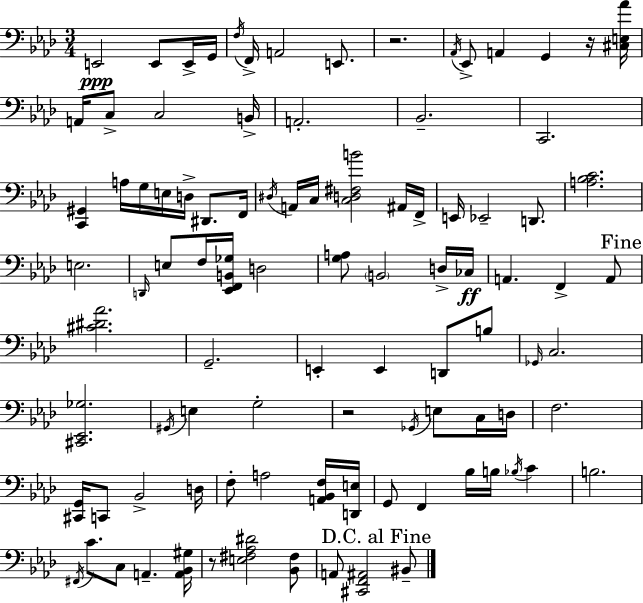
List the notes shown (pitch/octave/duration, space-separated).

E2/h E2/e E2/s G2/s {F3/s} F2/s A2/h E2/e. R/h. {Ab2/s} Eb2/e A2/q G2/q R/s [C#3,E3,Ab4]/s A2/s C3/e C3/h B2/s A2/h. Bb2/h. C2/h. [C2,G#2]/q A3/s G3/s E3/s D3/s D#2/e. F2/s {D#3/s} A2/s C3/s [C3,D3,F#3,B4]/h A#2/s F2/s E2/s Eb2/h D2/e. [A3,Bb3,C4]/h. E3/h. {D2/s} E3/e F3/s [Eb2,F2,B2,Gb3]/s D3/h [G3,A3]/e B2/h D3/s Cb3/s A2/q. F2/q A2/e [C#4,D#4,Ab4]/h. G2/h. E2/q E2/q D2/e B3/e {Gb2/s} C3/h. [C#2,Eb2,Gb3]/h. {G#2/s} E3/q G3/h R/h {Gb2/s} E3/e C3/s D3/s F3/h. [C#2,G2]/s C2/e Bb2/h D3/s F3/e A3/h [A2,Bb2,F3]/s [D2,E3]/s G2/e F2/q Bb3/s B3/s {Bb3/s} C4/q B3/h. {F#2/s} C4/e. C3/e A2/q. [A2,Bb2,G#3]/s R/e [E3,F#3,Ab3,D#4]/h [Bb2,F#3]/e A2/e [C#2,F2,A#2]/h B#2/e